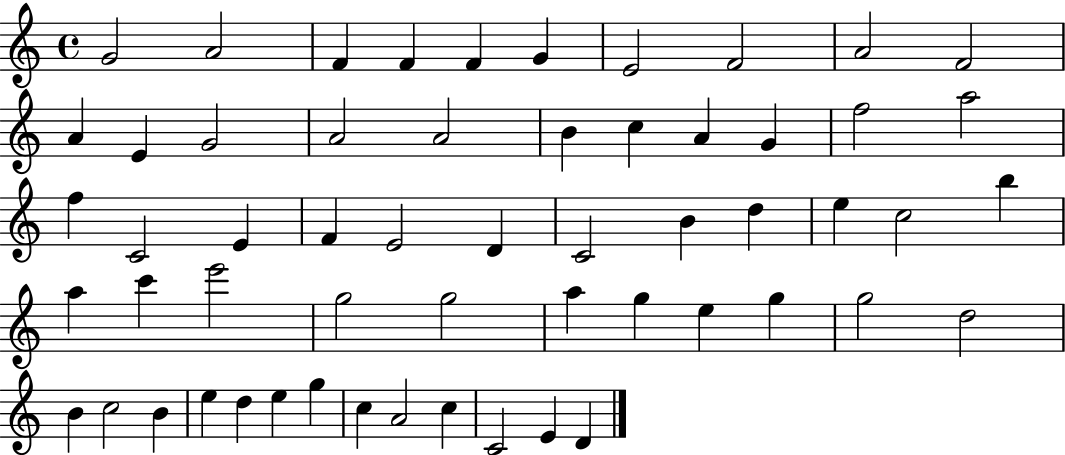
X:1
T:
M:C
L:1/8
K:C
G4 A4 | F2 F2 F2 G2 | E4 F4 | A4 F4 |
A2 E2 G4 | A4 A4 | B2 c2 A2 G2 | f4 a4 |
f2 C4 E2 | F2 E4 D2 | C4 B2 d2 | e2 c4 b2 |
a2 c'2 e'4 | g4 g4 | a2 g2 e2 g2 | g4 d4 |
B2 c4 B2 | e2 d2 e2 g2 | c2 A4 c2 | C4 E2 D2 |]